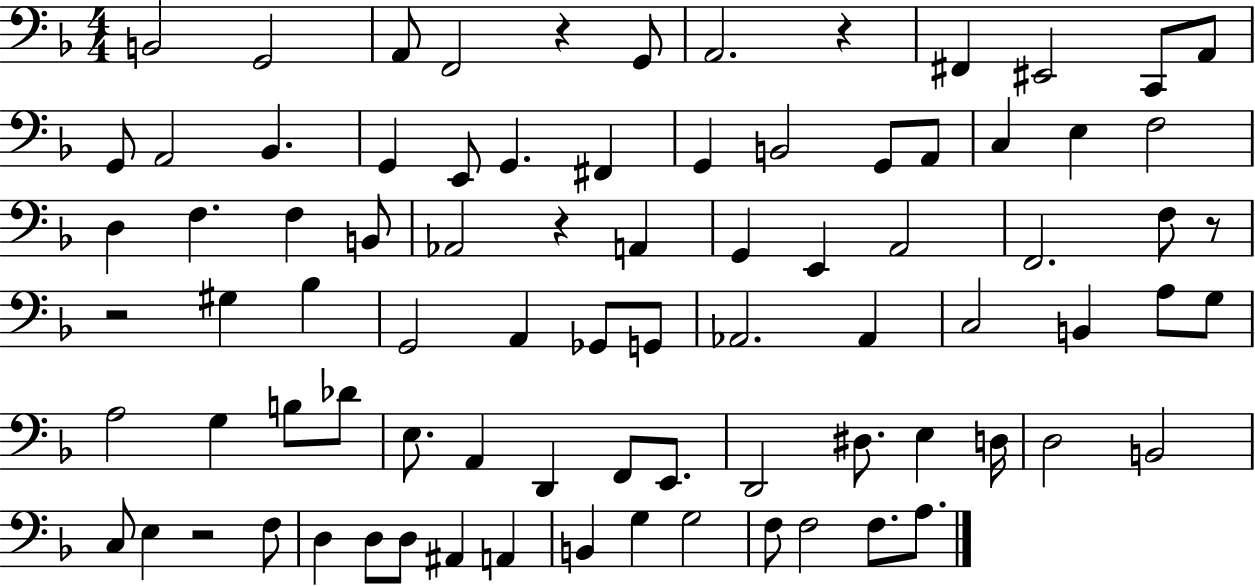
{
  \clef bass
  \numericTimeSignature
  \time 4/4
  \key f \major
  b,2 g,2 | a,8 f,2 r4 g,8 | a,2. r4 | fis,4 eis,2 c,8 a,8 | \break g,8 a,2 bes,4. | g,4 e,8 g,4. fis,4 | g,4 b,2 g,8 a,8 | c4 e4 f2 | \break d4 f4. f4 b,8 | aes,2 r4 a,4 | g,4 e,4 a,2 | f,2. f8 r8 | \break r2 gis4 bes4 | g,2 a,4 ges,8 g,8 | aes,2. aes,4 | c2 b,4 a8 g8 | \break a2 g4 b8 des'8 | e8. a,4 d,4 f,8 e,8. | d,2 dis8. e4 d16 | d2 b,2 | \break c8 e4 r2 f8 | d4 d8 d8 ais,4 a,4 | b,4 g4 g2 | f8 f2 f8. a8. | \break \bar "|."
}